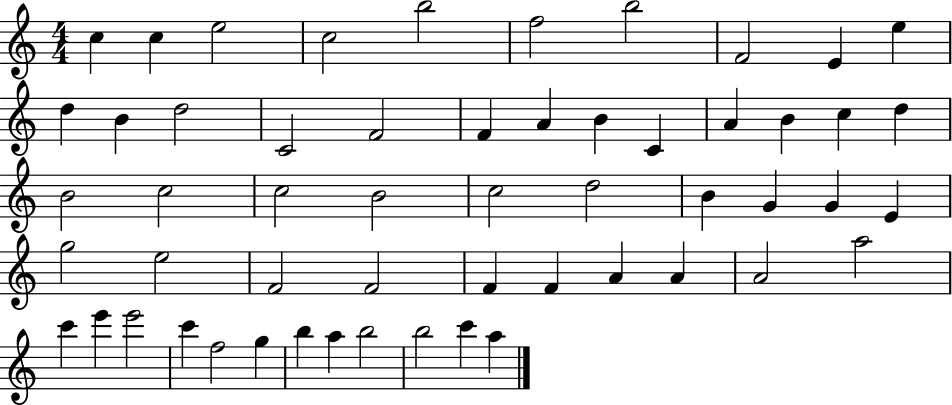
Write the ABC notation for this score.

X:1
T:
M:4/4
L:1/8
K:C
c2 c2 e4 | c4 b4 | f4 b4 | F4 E2 e2 |
d2 B2 d4 | C4 F4 | F2 A2 B2 C2 | A2 B2 c2 d2 |
B4 c4 | c4 B4 | c4 d4 | B2 G2 G2 E2 |
g4 e4 | F4 F4 | F2 F2 A2 A2 | A4 a4 |
c'2 e'2 e'4 | c'2 f4 g2 | b2 a2 b4 | b4 c'2 a2 |]